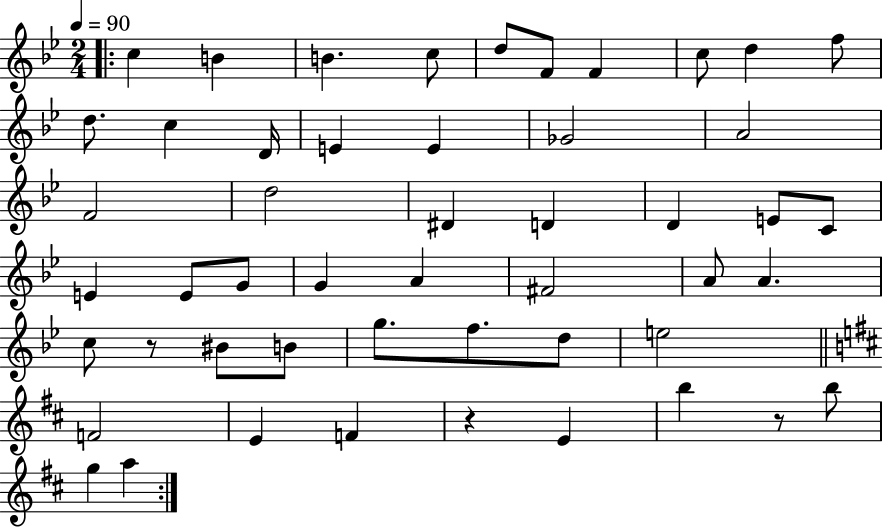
X:1
T:
M:2/4
L:1/8
Q:1/4=90
K:Bb
|: c2 =B2 | =B3 c | d F F2 | c d2 f |
d3/2 c2 D/2 | =E2 =E2 | _G4 | A4 |
F4 | d4 | ^D2 =D2 | D2 =E C |
=E2 =E G | G2 A2 | ^F4 | A A3 |
c z ^B =B | g3/2 f3/2 d | =e4 ||
K:Bm
=F4 | E2 =F2 | z2 E2 | b2 z b |
g2 a2 :|